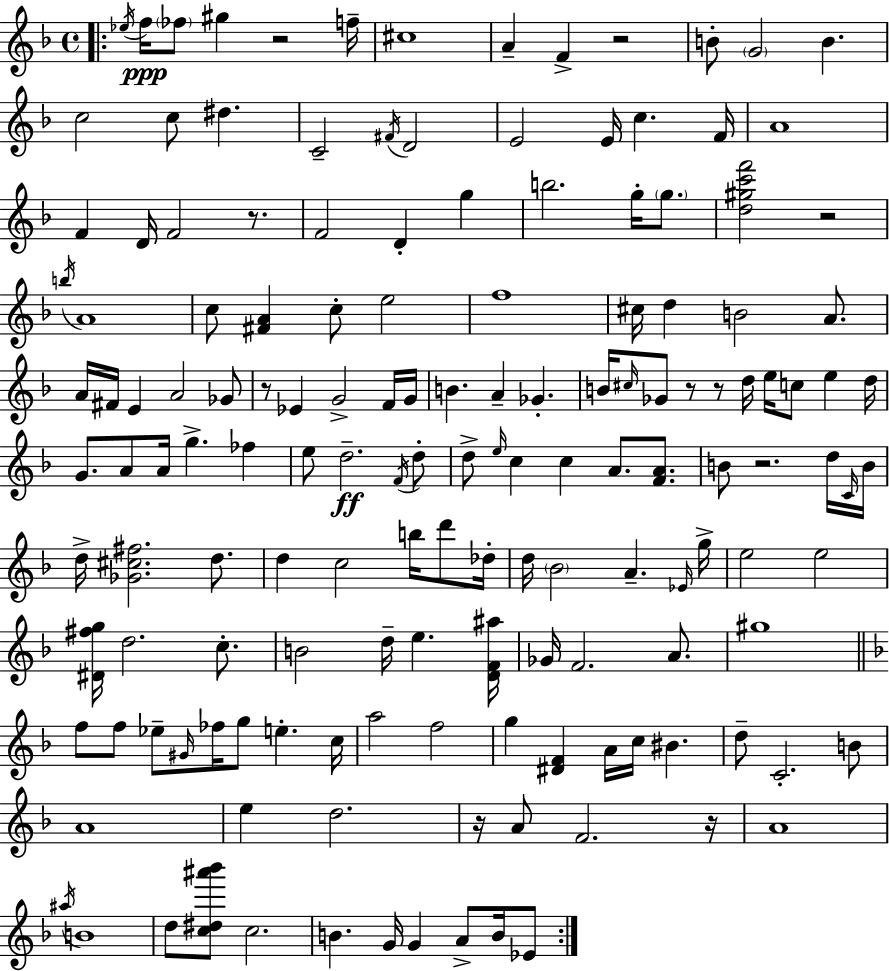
{
  \clef treble
  \time 4/4
  \defaultTimeSignature
  \key d \minor
  \repeat volta 2 { \bar ".|:" \acciaccatura { ees''16 }\ppp f''16 \parenthesize fes''8 gis''4 r2 f''16-- | cis''1 | a'4-- f'4-> r2 | b'8-. \parenthesize g'2 b'4. | \break c''2 c''8 dis''4. | c'2-- \acciaccatura { fis'16 } d'2 | e'2 e'16 c''4. f'16 | a'1 | \break f'4 d'16 f'2 r8. | f'2 d'4-. g''4 | b''2. g''16-. \parenthesize g''8. | <d'' gis'' c''' f'''>2 r2 | \break \acciaccatura { b''16 } a'1 | c''8 <fis' a'>4 c''8-. e''2 | f''1 | cis''16 d''4 b'2 a'8. | \break a'16 fis'16 e'4 a'2 ges'8 | r8 ees'4 g'2-> f'16 g'16 | b'4. a'4-- ges'4.-. | b'16 \grace { cis''16 } ges'8 r8 r8 d''16 e''16 c''8 e''4 d''16 | \break g'8. a'8 a'16 g''4.-> fes''4 | e''8 d''2.--\ff \acciaccatura { f'16 } d''8-. | d''8-> \grace { e''16 } c''4 c''4 a'8. <f' a'>8. | b'8 r2. d''16 \grace { c'16 } b'16 | \break d''16-> <ges' cis'' fis''>2. d''8. | d''4 c''2 b''16 d'''8 des''16-. | d''16 \parenthesize bes'2 a'4.-- \grace { ees'16 } g''16-> | e''2 e''2 | \break <dis' fis'' g''>16 d''2. c''8.-. | b'2 d''16-- e''4. <d' f' ais''>16 | ges'16 f'2. a'8. | gis''1 | \break \bar "||" \break \key d \minor f''8 f''8 ees''8-- \grace { gis'16 } fes''16 g''8 e''4.-. c''16 | a''2 f''2 | g''4 <dis' f'>4 a'16 c''16 bis'4. | d''8-- c'2.-. b'8 | \break a'1 | e''4 d''2. | r16 a'8 f'2. r16 | a'1 | \break \acciaccatura { ais''16 } b'1 | d''8 <c'' dis'' ais''' bes'''>8 c''2. | b'4. g'16 g'4 a'8-> b'16 ees'8 | }
}